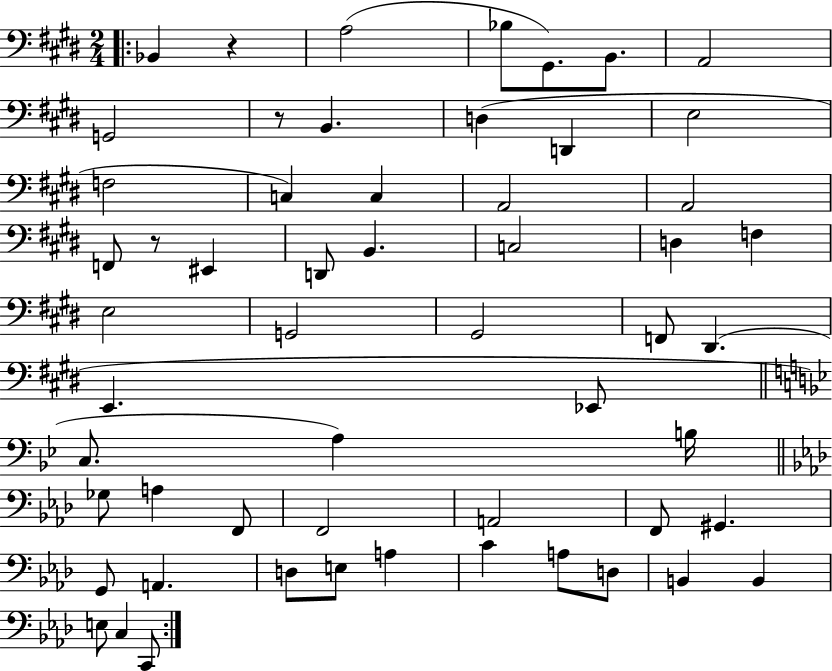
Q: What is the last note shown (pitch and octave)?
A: C2